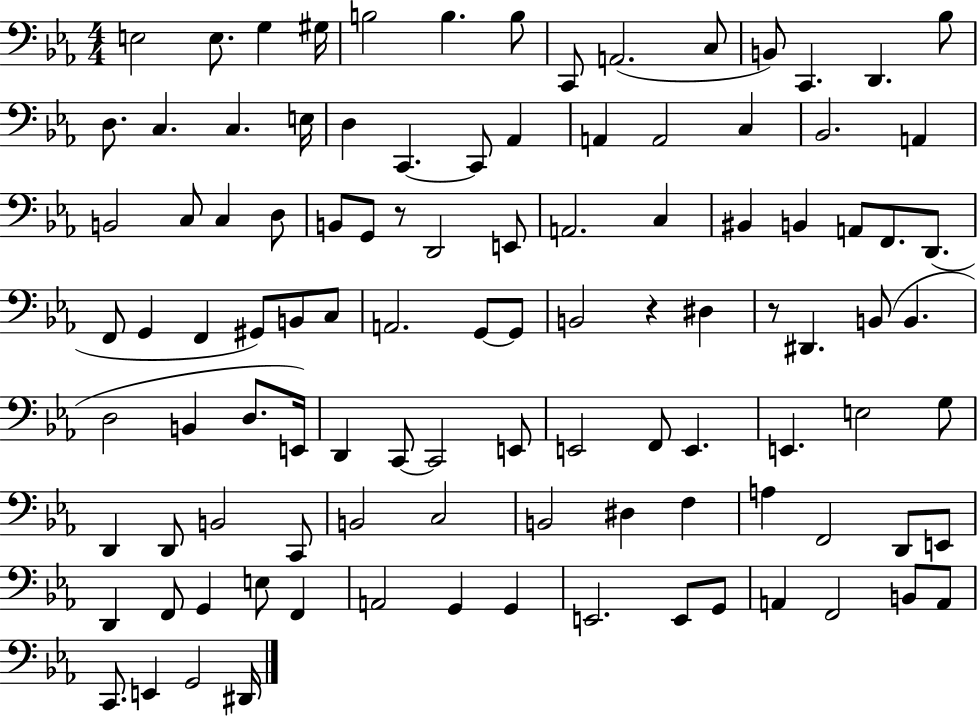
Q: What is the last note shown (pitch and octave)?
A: D#2